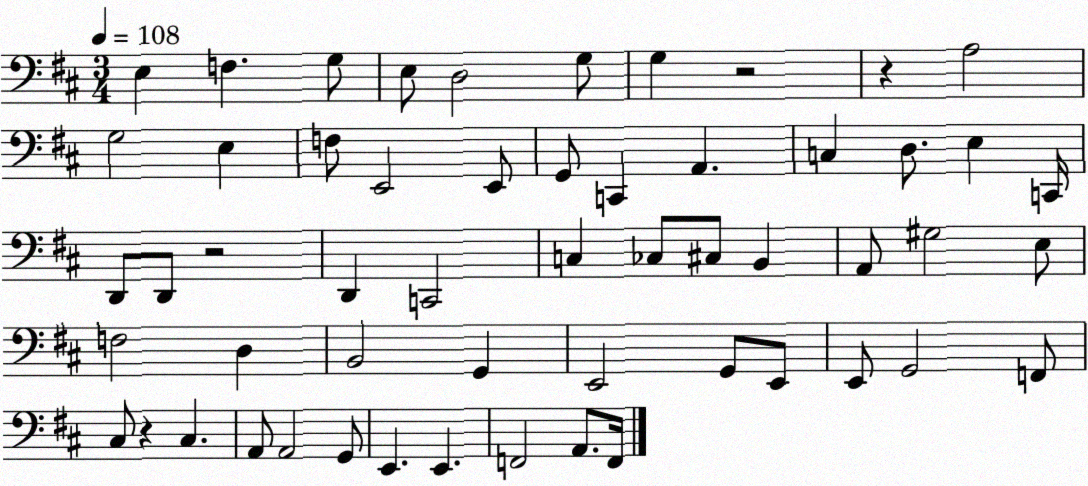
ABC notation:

X:1
T:
M:3/4
L:1/8
Q:1/4=108
K:D clef=bass
E,2 =F,3 G, | E, D,4 G, | G,2 z4 | z2 A,4 |
G,4 E,2 | =F, E,,4 E,, | G,, =C,,2 A,,3 | =C,2 D,3/2 E,2 =C,,/2 |
D,, D,, z4 | D,,2 =C,,4 | =C,2 _C, ^C, B,,2 | A,, ^G,4 E, |
=F,4 D,2 | B,,4 G,,2 | E,,4 G,, E,, | E,, G,,4 =F,, |
C, z2 C,3 | A,, A,,4 G,, | E,,3 E,,3 | =F,,4 A,,3/2 =F,,/2 |]